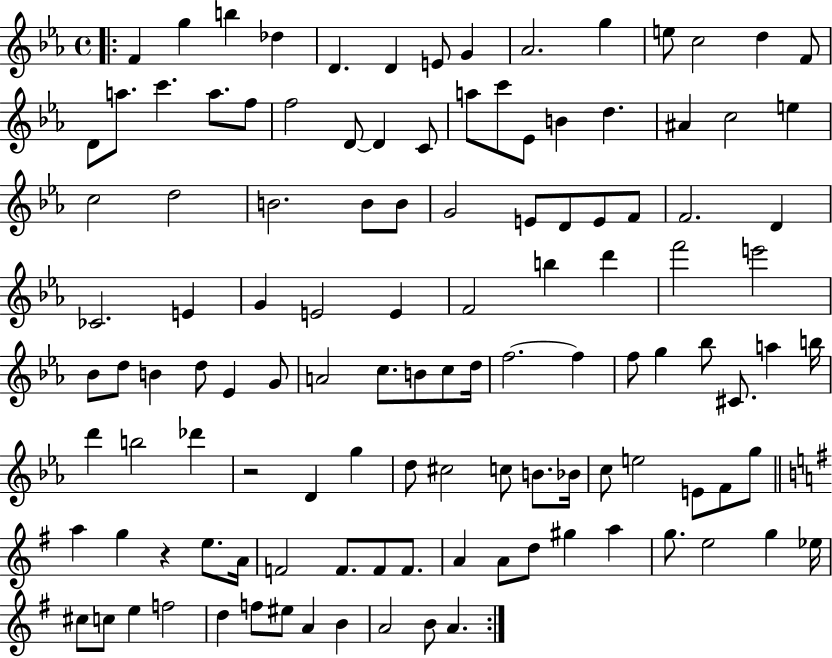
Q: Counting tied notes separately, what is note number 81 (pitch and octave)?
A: B4